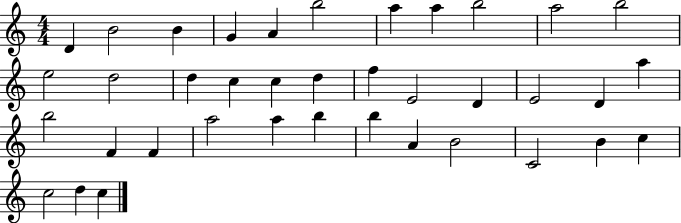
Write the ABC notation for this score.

X:1
T:
M:4/4
L:1/8
K:C
D2 B4 B2 | G2 A2 b4 | a2 a2 b4 | a4 b4 |
e4 d4 | d2 c2 c2 d2 | f2 E4 D2 | E4 D2 a2 |
b4 F2 F2 | a4 a2 b2 | b2 A2 B4 | C4 B2 c2 |
c4 d2 c2 |]